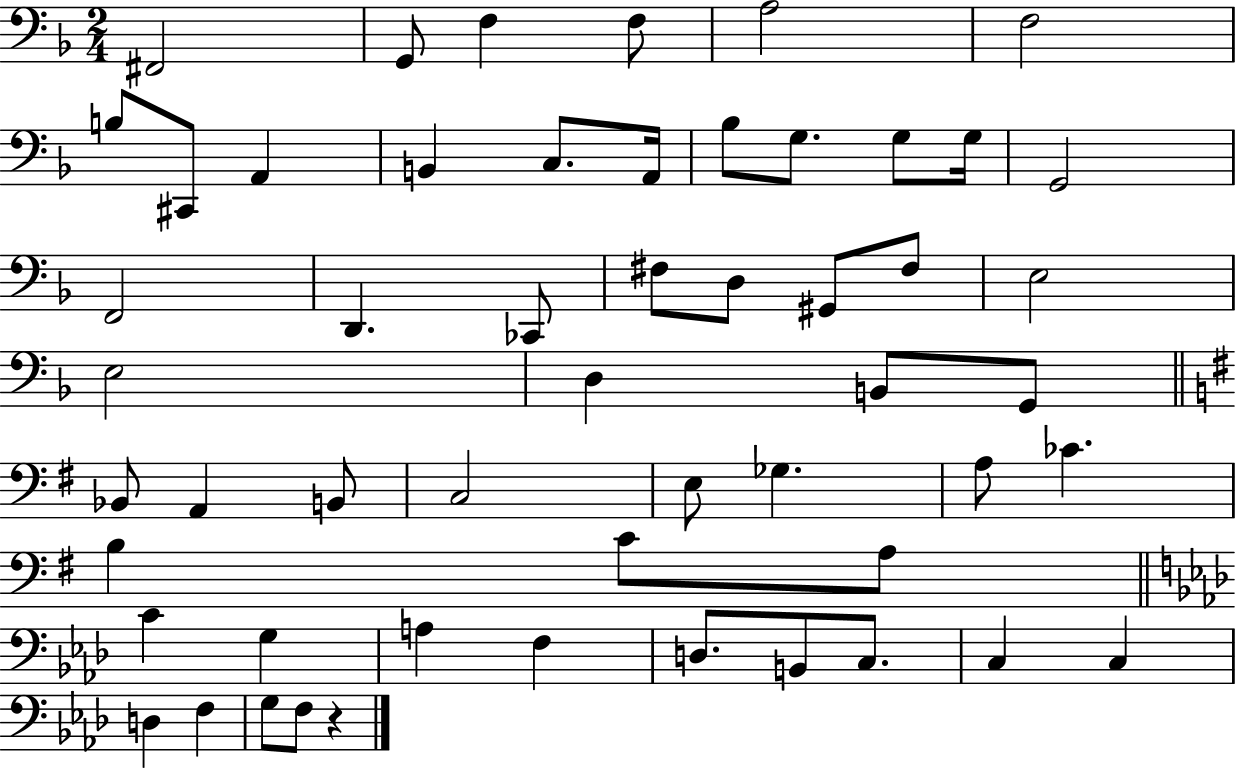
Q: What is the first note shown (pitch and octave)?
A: F#2